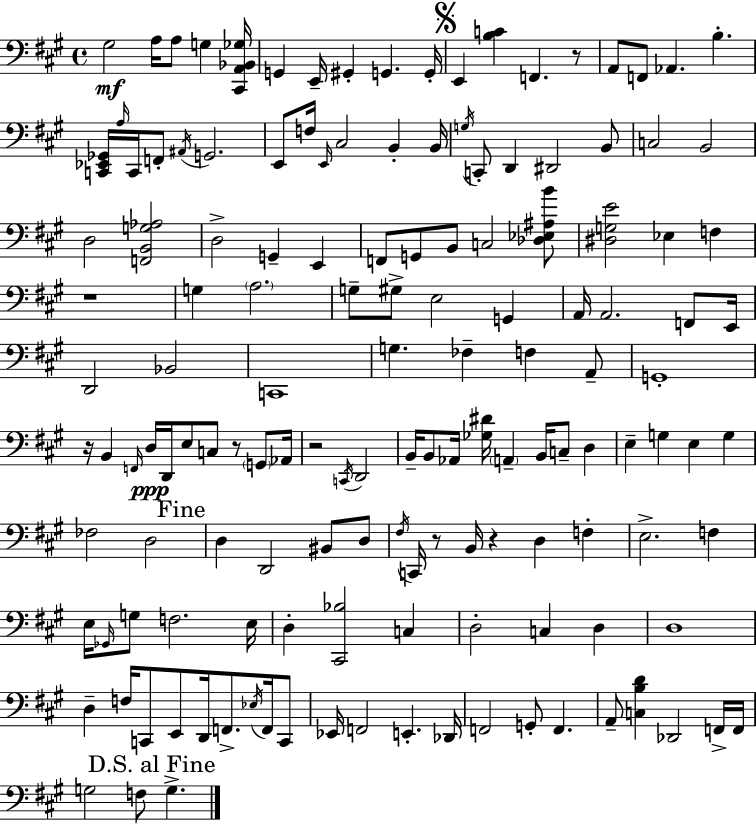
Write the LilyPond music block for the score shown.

{
  \clef bass
  \time 4/4
  \defaultTimeSignature
  \key a \major
  gis2\mf a16 a8 g4 <cis, a, bes, ges>16 | g,4 e,16-- gis,4-. g,4. g,16-. | \mark \markup { \musicglyph "scripts.segno" } e,4 <b c'>4 f,4. r8 | a,8 f,8 aes,4. b4.-. | \break <c, ees, ges,>16 \grace { a16 } c,16 f,8-. \acciaccatura { ais,16 } g,2. | e,8 f16 \grace { e,16 } cis2 b,4-. b,16 | \acciaccatura { g16 } c,8-. d,4 dis,2 b,8 | c2 b,2 | \break d2 <f, b, g aes>2 | d2-> g,4-- e,4 | f,8 g,8 b,8 c2 <des ees ais b'>8 | <dis g e'>2 ees4 f4 | \break r1 | g4 \parenthesize a2. | g8-- gis8-> e2 g,4 | a,16 a,2. f,8 e,16 | \break d,2 bes,2 | c,1 | g4. fes4-- f4 a,8-- | g,1-. | \break r16 b,4 \grace { f,16 } d16\ppp d,16 e8 c8 r8 \parenthesize g,8 aes,16 | r2 \acciaccatura { c,16 } d,2 | b,16-- b,8 aes,16 <ges dis'>16 \parenthesize a,4-- b,16 c8-- d4 | e4-- g4 e4 g4 | \break fes2 d2 | \once \override Score.RehearsalMark.break-visibility = #begin-of-line-invisible \once \override Score.RehearsalMark.self-alignment-X = #RIGHT \mark "Fine" d4 d,2 bis,8 d8 | \acciaccatura { fis16 } c,16 r8 b,16 r4 d4 f4-. | e2.-> f4 | \break e16 \grace { ges,16 } g8 f2. e16 | d4-. <cis, bes>2 c4 | d2-. c4 d4 | d1 | \break d4-- f16 c,8 e,8 d,16 f,8.-> \acciaccatura { ees16 } f,16 c,8 | ees,16 f,2 e,4.-. des,16 | f,2 g,8-. f,4. | a,8-- <c b d'>4 des,2 f,16-> f,16 | \break g2 f8 g4.-> | \once \override Score.RehearsalMark.break-visibility = #begin-of-line-invisible \once \override Score.RehearsalMark.self-alignment-X = #RIGHT \mark "D.S. al Fine" \bar "|."
}